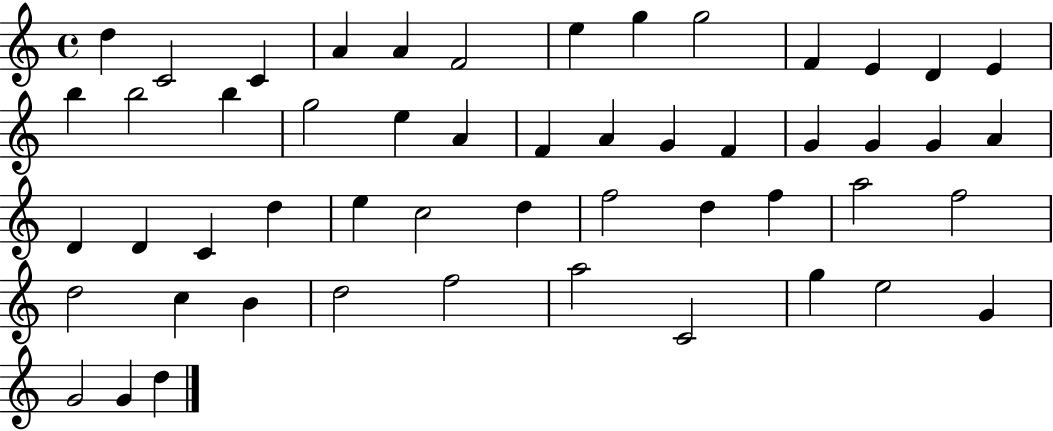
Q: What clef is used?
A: treble